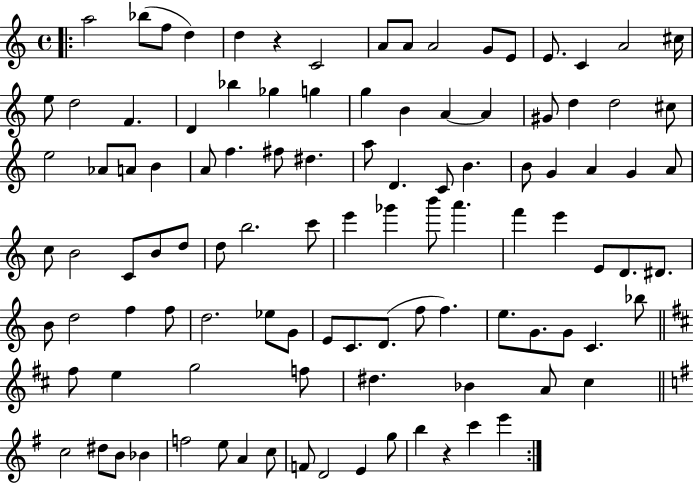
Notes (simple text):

A5/h Bb5/e F5/e D5/q D5/q R/q C4/h A4/e A4/e A4/h G4/e E4/e E4/e. C4/q A4/h C#5/s E5/e D5/h F4/q. D4/q Bb5/q Gb5/q G5/q G5/q B4/q A4/q A4/q G#4/e D5/q D5/h C#5/e E5/h Ab4/e A4/e B4/q A4/e F5/q. F#5/e D#5/q. A5/e D4/q. C4/e B4/q. B4/e G4/q A4/q G4/q A4/e C5/e B4/h C4/e B4/e D5/e D5/e B5/h. C6/e E6/q Gb6/q B6/e A6/q. F6/q E6/q E4/e D4/e. D#4/e. B4/e D5/h F5/q F5/e D5/h. Eb5/e G4/e E4/e C4/e. D4/e. F5/e F5/q. E5/e. G4/e. G4/e C4/q. Bb5/e F#5/e E5/q G5/h F5/e D#5/q. Bb4/q A4/e C#5/q C5/h D#5/e B4/e Bb4/q F5/h E5/e A4/q C5/e F4/e D4/h E4/q G5/e B5/q R/q C6/q E6/q